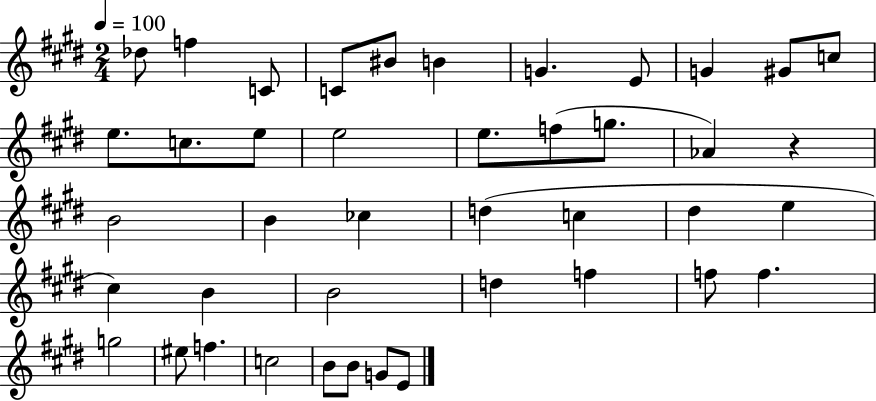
{
  \clef treble
  \numericTimeSignature
  \time 2/4
  \key e \major
  \tempo 4 = 100
  des''8 f''4 c'8 | c'8 bis'8 b'4 | g'4. e'8 | g'4 gis'8 c''8 | \break e''8. c''8. e''8 | e''2 | e''8. f''8( g''8. | aes'4) r4 | \break b'2 | b'4 ces''4 | d''4( c''4 | dis''4 e''4 | \break cis''4) b'4 | b'2 | d''4 f''4 | f''8 f''4. | \break g''2 | eis''8 f''4. | c''2 | b'8 b'8 g'8 e'8 | \break \bar "|."
}